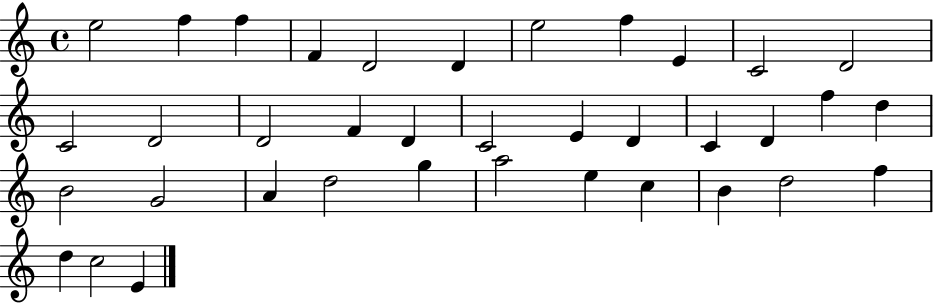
E5/h F5/q F5/q F4/q D4/h D4/q E5/h F5/q E4/q C4/h D4/h C4/h D4/h D4/h F4/q D4/q C4/h E4/q D4/q C4/q D4/q F5/q D5/q B4/h G4/h A4/q D5/h G5/q A5/h E5/q C5/q B4/q D5/h F5/q D5/q C5/h E4/q